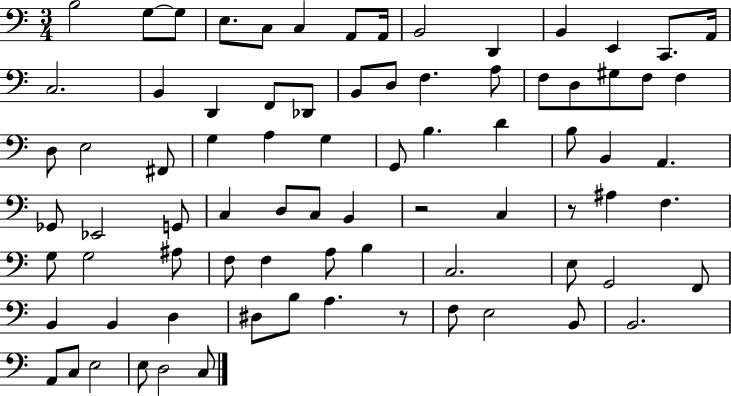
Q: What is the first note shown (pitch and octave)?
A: B3